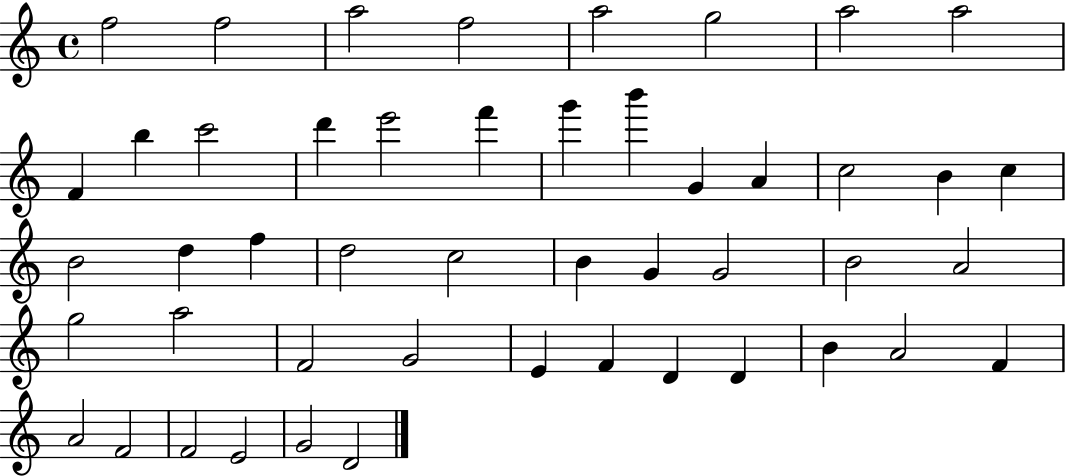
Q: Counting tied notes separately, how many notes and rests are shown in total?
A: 48